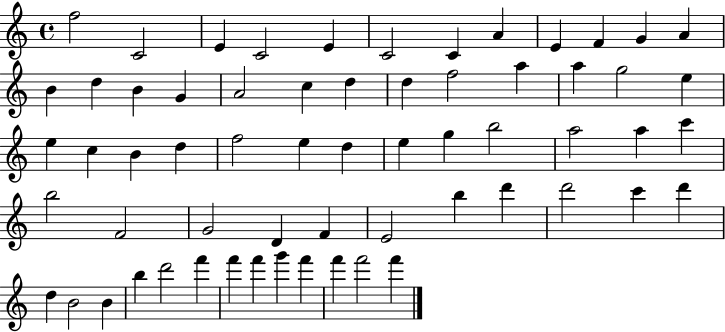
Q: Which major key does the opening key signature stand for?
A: C major